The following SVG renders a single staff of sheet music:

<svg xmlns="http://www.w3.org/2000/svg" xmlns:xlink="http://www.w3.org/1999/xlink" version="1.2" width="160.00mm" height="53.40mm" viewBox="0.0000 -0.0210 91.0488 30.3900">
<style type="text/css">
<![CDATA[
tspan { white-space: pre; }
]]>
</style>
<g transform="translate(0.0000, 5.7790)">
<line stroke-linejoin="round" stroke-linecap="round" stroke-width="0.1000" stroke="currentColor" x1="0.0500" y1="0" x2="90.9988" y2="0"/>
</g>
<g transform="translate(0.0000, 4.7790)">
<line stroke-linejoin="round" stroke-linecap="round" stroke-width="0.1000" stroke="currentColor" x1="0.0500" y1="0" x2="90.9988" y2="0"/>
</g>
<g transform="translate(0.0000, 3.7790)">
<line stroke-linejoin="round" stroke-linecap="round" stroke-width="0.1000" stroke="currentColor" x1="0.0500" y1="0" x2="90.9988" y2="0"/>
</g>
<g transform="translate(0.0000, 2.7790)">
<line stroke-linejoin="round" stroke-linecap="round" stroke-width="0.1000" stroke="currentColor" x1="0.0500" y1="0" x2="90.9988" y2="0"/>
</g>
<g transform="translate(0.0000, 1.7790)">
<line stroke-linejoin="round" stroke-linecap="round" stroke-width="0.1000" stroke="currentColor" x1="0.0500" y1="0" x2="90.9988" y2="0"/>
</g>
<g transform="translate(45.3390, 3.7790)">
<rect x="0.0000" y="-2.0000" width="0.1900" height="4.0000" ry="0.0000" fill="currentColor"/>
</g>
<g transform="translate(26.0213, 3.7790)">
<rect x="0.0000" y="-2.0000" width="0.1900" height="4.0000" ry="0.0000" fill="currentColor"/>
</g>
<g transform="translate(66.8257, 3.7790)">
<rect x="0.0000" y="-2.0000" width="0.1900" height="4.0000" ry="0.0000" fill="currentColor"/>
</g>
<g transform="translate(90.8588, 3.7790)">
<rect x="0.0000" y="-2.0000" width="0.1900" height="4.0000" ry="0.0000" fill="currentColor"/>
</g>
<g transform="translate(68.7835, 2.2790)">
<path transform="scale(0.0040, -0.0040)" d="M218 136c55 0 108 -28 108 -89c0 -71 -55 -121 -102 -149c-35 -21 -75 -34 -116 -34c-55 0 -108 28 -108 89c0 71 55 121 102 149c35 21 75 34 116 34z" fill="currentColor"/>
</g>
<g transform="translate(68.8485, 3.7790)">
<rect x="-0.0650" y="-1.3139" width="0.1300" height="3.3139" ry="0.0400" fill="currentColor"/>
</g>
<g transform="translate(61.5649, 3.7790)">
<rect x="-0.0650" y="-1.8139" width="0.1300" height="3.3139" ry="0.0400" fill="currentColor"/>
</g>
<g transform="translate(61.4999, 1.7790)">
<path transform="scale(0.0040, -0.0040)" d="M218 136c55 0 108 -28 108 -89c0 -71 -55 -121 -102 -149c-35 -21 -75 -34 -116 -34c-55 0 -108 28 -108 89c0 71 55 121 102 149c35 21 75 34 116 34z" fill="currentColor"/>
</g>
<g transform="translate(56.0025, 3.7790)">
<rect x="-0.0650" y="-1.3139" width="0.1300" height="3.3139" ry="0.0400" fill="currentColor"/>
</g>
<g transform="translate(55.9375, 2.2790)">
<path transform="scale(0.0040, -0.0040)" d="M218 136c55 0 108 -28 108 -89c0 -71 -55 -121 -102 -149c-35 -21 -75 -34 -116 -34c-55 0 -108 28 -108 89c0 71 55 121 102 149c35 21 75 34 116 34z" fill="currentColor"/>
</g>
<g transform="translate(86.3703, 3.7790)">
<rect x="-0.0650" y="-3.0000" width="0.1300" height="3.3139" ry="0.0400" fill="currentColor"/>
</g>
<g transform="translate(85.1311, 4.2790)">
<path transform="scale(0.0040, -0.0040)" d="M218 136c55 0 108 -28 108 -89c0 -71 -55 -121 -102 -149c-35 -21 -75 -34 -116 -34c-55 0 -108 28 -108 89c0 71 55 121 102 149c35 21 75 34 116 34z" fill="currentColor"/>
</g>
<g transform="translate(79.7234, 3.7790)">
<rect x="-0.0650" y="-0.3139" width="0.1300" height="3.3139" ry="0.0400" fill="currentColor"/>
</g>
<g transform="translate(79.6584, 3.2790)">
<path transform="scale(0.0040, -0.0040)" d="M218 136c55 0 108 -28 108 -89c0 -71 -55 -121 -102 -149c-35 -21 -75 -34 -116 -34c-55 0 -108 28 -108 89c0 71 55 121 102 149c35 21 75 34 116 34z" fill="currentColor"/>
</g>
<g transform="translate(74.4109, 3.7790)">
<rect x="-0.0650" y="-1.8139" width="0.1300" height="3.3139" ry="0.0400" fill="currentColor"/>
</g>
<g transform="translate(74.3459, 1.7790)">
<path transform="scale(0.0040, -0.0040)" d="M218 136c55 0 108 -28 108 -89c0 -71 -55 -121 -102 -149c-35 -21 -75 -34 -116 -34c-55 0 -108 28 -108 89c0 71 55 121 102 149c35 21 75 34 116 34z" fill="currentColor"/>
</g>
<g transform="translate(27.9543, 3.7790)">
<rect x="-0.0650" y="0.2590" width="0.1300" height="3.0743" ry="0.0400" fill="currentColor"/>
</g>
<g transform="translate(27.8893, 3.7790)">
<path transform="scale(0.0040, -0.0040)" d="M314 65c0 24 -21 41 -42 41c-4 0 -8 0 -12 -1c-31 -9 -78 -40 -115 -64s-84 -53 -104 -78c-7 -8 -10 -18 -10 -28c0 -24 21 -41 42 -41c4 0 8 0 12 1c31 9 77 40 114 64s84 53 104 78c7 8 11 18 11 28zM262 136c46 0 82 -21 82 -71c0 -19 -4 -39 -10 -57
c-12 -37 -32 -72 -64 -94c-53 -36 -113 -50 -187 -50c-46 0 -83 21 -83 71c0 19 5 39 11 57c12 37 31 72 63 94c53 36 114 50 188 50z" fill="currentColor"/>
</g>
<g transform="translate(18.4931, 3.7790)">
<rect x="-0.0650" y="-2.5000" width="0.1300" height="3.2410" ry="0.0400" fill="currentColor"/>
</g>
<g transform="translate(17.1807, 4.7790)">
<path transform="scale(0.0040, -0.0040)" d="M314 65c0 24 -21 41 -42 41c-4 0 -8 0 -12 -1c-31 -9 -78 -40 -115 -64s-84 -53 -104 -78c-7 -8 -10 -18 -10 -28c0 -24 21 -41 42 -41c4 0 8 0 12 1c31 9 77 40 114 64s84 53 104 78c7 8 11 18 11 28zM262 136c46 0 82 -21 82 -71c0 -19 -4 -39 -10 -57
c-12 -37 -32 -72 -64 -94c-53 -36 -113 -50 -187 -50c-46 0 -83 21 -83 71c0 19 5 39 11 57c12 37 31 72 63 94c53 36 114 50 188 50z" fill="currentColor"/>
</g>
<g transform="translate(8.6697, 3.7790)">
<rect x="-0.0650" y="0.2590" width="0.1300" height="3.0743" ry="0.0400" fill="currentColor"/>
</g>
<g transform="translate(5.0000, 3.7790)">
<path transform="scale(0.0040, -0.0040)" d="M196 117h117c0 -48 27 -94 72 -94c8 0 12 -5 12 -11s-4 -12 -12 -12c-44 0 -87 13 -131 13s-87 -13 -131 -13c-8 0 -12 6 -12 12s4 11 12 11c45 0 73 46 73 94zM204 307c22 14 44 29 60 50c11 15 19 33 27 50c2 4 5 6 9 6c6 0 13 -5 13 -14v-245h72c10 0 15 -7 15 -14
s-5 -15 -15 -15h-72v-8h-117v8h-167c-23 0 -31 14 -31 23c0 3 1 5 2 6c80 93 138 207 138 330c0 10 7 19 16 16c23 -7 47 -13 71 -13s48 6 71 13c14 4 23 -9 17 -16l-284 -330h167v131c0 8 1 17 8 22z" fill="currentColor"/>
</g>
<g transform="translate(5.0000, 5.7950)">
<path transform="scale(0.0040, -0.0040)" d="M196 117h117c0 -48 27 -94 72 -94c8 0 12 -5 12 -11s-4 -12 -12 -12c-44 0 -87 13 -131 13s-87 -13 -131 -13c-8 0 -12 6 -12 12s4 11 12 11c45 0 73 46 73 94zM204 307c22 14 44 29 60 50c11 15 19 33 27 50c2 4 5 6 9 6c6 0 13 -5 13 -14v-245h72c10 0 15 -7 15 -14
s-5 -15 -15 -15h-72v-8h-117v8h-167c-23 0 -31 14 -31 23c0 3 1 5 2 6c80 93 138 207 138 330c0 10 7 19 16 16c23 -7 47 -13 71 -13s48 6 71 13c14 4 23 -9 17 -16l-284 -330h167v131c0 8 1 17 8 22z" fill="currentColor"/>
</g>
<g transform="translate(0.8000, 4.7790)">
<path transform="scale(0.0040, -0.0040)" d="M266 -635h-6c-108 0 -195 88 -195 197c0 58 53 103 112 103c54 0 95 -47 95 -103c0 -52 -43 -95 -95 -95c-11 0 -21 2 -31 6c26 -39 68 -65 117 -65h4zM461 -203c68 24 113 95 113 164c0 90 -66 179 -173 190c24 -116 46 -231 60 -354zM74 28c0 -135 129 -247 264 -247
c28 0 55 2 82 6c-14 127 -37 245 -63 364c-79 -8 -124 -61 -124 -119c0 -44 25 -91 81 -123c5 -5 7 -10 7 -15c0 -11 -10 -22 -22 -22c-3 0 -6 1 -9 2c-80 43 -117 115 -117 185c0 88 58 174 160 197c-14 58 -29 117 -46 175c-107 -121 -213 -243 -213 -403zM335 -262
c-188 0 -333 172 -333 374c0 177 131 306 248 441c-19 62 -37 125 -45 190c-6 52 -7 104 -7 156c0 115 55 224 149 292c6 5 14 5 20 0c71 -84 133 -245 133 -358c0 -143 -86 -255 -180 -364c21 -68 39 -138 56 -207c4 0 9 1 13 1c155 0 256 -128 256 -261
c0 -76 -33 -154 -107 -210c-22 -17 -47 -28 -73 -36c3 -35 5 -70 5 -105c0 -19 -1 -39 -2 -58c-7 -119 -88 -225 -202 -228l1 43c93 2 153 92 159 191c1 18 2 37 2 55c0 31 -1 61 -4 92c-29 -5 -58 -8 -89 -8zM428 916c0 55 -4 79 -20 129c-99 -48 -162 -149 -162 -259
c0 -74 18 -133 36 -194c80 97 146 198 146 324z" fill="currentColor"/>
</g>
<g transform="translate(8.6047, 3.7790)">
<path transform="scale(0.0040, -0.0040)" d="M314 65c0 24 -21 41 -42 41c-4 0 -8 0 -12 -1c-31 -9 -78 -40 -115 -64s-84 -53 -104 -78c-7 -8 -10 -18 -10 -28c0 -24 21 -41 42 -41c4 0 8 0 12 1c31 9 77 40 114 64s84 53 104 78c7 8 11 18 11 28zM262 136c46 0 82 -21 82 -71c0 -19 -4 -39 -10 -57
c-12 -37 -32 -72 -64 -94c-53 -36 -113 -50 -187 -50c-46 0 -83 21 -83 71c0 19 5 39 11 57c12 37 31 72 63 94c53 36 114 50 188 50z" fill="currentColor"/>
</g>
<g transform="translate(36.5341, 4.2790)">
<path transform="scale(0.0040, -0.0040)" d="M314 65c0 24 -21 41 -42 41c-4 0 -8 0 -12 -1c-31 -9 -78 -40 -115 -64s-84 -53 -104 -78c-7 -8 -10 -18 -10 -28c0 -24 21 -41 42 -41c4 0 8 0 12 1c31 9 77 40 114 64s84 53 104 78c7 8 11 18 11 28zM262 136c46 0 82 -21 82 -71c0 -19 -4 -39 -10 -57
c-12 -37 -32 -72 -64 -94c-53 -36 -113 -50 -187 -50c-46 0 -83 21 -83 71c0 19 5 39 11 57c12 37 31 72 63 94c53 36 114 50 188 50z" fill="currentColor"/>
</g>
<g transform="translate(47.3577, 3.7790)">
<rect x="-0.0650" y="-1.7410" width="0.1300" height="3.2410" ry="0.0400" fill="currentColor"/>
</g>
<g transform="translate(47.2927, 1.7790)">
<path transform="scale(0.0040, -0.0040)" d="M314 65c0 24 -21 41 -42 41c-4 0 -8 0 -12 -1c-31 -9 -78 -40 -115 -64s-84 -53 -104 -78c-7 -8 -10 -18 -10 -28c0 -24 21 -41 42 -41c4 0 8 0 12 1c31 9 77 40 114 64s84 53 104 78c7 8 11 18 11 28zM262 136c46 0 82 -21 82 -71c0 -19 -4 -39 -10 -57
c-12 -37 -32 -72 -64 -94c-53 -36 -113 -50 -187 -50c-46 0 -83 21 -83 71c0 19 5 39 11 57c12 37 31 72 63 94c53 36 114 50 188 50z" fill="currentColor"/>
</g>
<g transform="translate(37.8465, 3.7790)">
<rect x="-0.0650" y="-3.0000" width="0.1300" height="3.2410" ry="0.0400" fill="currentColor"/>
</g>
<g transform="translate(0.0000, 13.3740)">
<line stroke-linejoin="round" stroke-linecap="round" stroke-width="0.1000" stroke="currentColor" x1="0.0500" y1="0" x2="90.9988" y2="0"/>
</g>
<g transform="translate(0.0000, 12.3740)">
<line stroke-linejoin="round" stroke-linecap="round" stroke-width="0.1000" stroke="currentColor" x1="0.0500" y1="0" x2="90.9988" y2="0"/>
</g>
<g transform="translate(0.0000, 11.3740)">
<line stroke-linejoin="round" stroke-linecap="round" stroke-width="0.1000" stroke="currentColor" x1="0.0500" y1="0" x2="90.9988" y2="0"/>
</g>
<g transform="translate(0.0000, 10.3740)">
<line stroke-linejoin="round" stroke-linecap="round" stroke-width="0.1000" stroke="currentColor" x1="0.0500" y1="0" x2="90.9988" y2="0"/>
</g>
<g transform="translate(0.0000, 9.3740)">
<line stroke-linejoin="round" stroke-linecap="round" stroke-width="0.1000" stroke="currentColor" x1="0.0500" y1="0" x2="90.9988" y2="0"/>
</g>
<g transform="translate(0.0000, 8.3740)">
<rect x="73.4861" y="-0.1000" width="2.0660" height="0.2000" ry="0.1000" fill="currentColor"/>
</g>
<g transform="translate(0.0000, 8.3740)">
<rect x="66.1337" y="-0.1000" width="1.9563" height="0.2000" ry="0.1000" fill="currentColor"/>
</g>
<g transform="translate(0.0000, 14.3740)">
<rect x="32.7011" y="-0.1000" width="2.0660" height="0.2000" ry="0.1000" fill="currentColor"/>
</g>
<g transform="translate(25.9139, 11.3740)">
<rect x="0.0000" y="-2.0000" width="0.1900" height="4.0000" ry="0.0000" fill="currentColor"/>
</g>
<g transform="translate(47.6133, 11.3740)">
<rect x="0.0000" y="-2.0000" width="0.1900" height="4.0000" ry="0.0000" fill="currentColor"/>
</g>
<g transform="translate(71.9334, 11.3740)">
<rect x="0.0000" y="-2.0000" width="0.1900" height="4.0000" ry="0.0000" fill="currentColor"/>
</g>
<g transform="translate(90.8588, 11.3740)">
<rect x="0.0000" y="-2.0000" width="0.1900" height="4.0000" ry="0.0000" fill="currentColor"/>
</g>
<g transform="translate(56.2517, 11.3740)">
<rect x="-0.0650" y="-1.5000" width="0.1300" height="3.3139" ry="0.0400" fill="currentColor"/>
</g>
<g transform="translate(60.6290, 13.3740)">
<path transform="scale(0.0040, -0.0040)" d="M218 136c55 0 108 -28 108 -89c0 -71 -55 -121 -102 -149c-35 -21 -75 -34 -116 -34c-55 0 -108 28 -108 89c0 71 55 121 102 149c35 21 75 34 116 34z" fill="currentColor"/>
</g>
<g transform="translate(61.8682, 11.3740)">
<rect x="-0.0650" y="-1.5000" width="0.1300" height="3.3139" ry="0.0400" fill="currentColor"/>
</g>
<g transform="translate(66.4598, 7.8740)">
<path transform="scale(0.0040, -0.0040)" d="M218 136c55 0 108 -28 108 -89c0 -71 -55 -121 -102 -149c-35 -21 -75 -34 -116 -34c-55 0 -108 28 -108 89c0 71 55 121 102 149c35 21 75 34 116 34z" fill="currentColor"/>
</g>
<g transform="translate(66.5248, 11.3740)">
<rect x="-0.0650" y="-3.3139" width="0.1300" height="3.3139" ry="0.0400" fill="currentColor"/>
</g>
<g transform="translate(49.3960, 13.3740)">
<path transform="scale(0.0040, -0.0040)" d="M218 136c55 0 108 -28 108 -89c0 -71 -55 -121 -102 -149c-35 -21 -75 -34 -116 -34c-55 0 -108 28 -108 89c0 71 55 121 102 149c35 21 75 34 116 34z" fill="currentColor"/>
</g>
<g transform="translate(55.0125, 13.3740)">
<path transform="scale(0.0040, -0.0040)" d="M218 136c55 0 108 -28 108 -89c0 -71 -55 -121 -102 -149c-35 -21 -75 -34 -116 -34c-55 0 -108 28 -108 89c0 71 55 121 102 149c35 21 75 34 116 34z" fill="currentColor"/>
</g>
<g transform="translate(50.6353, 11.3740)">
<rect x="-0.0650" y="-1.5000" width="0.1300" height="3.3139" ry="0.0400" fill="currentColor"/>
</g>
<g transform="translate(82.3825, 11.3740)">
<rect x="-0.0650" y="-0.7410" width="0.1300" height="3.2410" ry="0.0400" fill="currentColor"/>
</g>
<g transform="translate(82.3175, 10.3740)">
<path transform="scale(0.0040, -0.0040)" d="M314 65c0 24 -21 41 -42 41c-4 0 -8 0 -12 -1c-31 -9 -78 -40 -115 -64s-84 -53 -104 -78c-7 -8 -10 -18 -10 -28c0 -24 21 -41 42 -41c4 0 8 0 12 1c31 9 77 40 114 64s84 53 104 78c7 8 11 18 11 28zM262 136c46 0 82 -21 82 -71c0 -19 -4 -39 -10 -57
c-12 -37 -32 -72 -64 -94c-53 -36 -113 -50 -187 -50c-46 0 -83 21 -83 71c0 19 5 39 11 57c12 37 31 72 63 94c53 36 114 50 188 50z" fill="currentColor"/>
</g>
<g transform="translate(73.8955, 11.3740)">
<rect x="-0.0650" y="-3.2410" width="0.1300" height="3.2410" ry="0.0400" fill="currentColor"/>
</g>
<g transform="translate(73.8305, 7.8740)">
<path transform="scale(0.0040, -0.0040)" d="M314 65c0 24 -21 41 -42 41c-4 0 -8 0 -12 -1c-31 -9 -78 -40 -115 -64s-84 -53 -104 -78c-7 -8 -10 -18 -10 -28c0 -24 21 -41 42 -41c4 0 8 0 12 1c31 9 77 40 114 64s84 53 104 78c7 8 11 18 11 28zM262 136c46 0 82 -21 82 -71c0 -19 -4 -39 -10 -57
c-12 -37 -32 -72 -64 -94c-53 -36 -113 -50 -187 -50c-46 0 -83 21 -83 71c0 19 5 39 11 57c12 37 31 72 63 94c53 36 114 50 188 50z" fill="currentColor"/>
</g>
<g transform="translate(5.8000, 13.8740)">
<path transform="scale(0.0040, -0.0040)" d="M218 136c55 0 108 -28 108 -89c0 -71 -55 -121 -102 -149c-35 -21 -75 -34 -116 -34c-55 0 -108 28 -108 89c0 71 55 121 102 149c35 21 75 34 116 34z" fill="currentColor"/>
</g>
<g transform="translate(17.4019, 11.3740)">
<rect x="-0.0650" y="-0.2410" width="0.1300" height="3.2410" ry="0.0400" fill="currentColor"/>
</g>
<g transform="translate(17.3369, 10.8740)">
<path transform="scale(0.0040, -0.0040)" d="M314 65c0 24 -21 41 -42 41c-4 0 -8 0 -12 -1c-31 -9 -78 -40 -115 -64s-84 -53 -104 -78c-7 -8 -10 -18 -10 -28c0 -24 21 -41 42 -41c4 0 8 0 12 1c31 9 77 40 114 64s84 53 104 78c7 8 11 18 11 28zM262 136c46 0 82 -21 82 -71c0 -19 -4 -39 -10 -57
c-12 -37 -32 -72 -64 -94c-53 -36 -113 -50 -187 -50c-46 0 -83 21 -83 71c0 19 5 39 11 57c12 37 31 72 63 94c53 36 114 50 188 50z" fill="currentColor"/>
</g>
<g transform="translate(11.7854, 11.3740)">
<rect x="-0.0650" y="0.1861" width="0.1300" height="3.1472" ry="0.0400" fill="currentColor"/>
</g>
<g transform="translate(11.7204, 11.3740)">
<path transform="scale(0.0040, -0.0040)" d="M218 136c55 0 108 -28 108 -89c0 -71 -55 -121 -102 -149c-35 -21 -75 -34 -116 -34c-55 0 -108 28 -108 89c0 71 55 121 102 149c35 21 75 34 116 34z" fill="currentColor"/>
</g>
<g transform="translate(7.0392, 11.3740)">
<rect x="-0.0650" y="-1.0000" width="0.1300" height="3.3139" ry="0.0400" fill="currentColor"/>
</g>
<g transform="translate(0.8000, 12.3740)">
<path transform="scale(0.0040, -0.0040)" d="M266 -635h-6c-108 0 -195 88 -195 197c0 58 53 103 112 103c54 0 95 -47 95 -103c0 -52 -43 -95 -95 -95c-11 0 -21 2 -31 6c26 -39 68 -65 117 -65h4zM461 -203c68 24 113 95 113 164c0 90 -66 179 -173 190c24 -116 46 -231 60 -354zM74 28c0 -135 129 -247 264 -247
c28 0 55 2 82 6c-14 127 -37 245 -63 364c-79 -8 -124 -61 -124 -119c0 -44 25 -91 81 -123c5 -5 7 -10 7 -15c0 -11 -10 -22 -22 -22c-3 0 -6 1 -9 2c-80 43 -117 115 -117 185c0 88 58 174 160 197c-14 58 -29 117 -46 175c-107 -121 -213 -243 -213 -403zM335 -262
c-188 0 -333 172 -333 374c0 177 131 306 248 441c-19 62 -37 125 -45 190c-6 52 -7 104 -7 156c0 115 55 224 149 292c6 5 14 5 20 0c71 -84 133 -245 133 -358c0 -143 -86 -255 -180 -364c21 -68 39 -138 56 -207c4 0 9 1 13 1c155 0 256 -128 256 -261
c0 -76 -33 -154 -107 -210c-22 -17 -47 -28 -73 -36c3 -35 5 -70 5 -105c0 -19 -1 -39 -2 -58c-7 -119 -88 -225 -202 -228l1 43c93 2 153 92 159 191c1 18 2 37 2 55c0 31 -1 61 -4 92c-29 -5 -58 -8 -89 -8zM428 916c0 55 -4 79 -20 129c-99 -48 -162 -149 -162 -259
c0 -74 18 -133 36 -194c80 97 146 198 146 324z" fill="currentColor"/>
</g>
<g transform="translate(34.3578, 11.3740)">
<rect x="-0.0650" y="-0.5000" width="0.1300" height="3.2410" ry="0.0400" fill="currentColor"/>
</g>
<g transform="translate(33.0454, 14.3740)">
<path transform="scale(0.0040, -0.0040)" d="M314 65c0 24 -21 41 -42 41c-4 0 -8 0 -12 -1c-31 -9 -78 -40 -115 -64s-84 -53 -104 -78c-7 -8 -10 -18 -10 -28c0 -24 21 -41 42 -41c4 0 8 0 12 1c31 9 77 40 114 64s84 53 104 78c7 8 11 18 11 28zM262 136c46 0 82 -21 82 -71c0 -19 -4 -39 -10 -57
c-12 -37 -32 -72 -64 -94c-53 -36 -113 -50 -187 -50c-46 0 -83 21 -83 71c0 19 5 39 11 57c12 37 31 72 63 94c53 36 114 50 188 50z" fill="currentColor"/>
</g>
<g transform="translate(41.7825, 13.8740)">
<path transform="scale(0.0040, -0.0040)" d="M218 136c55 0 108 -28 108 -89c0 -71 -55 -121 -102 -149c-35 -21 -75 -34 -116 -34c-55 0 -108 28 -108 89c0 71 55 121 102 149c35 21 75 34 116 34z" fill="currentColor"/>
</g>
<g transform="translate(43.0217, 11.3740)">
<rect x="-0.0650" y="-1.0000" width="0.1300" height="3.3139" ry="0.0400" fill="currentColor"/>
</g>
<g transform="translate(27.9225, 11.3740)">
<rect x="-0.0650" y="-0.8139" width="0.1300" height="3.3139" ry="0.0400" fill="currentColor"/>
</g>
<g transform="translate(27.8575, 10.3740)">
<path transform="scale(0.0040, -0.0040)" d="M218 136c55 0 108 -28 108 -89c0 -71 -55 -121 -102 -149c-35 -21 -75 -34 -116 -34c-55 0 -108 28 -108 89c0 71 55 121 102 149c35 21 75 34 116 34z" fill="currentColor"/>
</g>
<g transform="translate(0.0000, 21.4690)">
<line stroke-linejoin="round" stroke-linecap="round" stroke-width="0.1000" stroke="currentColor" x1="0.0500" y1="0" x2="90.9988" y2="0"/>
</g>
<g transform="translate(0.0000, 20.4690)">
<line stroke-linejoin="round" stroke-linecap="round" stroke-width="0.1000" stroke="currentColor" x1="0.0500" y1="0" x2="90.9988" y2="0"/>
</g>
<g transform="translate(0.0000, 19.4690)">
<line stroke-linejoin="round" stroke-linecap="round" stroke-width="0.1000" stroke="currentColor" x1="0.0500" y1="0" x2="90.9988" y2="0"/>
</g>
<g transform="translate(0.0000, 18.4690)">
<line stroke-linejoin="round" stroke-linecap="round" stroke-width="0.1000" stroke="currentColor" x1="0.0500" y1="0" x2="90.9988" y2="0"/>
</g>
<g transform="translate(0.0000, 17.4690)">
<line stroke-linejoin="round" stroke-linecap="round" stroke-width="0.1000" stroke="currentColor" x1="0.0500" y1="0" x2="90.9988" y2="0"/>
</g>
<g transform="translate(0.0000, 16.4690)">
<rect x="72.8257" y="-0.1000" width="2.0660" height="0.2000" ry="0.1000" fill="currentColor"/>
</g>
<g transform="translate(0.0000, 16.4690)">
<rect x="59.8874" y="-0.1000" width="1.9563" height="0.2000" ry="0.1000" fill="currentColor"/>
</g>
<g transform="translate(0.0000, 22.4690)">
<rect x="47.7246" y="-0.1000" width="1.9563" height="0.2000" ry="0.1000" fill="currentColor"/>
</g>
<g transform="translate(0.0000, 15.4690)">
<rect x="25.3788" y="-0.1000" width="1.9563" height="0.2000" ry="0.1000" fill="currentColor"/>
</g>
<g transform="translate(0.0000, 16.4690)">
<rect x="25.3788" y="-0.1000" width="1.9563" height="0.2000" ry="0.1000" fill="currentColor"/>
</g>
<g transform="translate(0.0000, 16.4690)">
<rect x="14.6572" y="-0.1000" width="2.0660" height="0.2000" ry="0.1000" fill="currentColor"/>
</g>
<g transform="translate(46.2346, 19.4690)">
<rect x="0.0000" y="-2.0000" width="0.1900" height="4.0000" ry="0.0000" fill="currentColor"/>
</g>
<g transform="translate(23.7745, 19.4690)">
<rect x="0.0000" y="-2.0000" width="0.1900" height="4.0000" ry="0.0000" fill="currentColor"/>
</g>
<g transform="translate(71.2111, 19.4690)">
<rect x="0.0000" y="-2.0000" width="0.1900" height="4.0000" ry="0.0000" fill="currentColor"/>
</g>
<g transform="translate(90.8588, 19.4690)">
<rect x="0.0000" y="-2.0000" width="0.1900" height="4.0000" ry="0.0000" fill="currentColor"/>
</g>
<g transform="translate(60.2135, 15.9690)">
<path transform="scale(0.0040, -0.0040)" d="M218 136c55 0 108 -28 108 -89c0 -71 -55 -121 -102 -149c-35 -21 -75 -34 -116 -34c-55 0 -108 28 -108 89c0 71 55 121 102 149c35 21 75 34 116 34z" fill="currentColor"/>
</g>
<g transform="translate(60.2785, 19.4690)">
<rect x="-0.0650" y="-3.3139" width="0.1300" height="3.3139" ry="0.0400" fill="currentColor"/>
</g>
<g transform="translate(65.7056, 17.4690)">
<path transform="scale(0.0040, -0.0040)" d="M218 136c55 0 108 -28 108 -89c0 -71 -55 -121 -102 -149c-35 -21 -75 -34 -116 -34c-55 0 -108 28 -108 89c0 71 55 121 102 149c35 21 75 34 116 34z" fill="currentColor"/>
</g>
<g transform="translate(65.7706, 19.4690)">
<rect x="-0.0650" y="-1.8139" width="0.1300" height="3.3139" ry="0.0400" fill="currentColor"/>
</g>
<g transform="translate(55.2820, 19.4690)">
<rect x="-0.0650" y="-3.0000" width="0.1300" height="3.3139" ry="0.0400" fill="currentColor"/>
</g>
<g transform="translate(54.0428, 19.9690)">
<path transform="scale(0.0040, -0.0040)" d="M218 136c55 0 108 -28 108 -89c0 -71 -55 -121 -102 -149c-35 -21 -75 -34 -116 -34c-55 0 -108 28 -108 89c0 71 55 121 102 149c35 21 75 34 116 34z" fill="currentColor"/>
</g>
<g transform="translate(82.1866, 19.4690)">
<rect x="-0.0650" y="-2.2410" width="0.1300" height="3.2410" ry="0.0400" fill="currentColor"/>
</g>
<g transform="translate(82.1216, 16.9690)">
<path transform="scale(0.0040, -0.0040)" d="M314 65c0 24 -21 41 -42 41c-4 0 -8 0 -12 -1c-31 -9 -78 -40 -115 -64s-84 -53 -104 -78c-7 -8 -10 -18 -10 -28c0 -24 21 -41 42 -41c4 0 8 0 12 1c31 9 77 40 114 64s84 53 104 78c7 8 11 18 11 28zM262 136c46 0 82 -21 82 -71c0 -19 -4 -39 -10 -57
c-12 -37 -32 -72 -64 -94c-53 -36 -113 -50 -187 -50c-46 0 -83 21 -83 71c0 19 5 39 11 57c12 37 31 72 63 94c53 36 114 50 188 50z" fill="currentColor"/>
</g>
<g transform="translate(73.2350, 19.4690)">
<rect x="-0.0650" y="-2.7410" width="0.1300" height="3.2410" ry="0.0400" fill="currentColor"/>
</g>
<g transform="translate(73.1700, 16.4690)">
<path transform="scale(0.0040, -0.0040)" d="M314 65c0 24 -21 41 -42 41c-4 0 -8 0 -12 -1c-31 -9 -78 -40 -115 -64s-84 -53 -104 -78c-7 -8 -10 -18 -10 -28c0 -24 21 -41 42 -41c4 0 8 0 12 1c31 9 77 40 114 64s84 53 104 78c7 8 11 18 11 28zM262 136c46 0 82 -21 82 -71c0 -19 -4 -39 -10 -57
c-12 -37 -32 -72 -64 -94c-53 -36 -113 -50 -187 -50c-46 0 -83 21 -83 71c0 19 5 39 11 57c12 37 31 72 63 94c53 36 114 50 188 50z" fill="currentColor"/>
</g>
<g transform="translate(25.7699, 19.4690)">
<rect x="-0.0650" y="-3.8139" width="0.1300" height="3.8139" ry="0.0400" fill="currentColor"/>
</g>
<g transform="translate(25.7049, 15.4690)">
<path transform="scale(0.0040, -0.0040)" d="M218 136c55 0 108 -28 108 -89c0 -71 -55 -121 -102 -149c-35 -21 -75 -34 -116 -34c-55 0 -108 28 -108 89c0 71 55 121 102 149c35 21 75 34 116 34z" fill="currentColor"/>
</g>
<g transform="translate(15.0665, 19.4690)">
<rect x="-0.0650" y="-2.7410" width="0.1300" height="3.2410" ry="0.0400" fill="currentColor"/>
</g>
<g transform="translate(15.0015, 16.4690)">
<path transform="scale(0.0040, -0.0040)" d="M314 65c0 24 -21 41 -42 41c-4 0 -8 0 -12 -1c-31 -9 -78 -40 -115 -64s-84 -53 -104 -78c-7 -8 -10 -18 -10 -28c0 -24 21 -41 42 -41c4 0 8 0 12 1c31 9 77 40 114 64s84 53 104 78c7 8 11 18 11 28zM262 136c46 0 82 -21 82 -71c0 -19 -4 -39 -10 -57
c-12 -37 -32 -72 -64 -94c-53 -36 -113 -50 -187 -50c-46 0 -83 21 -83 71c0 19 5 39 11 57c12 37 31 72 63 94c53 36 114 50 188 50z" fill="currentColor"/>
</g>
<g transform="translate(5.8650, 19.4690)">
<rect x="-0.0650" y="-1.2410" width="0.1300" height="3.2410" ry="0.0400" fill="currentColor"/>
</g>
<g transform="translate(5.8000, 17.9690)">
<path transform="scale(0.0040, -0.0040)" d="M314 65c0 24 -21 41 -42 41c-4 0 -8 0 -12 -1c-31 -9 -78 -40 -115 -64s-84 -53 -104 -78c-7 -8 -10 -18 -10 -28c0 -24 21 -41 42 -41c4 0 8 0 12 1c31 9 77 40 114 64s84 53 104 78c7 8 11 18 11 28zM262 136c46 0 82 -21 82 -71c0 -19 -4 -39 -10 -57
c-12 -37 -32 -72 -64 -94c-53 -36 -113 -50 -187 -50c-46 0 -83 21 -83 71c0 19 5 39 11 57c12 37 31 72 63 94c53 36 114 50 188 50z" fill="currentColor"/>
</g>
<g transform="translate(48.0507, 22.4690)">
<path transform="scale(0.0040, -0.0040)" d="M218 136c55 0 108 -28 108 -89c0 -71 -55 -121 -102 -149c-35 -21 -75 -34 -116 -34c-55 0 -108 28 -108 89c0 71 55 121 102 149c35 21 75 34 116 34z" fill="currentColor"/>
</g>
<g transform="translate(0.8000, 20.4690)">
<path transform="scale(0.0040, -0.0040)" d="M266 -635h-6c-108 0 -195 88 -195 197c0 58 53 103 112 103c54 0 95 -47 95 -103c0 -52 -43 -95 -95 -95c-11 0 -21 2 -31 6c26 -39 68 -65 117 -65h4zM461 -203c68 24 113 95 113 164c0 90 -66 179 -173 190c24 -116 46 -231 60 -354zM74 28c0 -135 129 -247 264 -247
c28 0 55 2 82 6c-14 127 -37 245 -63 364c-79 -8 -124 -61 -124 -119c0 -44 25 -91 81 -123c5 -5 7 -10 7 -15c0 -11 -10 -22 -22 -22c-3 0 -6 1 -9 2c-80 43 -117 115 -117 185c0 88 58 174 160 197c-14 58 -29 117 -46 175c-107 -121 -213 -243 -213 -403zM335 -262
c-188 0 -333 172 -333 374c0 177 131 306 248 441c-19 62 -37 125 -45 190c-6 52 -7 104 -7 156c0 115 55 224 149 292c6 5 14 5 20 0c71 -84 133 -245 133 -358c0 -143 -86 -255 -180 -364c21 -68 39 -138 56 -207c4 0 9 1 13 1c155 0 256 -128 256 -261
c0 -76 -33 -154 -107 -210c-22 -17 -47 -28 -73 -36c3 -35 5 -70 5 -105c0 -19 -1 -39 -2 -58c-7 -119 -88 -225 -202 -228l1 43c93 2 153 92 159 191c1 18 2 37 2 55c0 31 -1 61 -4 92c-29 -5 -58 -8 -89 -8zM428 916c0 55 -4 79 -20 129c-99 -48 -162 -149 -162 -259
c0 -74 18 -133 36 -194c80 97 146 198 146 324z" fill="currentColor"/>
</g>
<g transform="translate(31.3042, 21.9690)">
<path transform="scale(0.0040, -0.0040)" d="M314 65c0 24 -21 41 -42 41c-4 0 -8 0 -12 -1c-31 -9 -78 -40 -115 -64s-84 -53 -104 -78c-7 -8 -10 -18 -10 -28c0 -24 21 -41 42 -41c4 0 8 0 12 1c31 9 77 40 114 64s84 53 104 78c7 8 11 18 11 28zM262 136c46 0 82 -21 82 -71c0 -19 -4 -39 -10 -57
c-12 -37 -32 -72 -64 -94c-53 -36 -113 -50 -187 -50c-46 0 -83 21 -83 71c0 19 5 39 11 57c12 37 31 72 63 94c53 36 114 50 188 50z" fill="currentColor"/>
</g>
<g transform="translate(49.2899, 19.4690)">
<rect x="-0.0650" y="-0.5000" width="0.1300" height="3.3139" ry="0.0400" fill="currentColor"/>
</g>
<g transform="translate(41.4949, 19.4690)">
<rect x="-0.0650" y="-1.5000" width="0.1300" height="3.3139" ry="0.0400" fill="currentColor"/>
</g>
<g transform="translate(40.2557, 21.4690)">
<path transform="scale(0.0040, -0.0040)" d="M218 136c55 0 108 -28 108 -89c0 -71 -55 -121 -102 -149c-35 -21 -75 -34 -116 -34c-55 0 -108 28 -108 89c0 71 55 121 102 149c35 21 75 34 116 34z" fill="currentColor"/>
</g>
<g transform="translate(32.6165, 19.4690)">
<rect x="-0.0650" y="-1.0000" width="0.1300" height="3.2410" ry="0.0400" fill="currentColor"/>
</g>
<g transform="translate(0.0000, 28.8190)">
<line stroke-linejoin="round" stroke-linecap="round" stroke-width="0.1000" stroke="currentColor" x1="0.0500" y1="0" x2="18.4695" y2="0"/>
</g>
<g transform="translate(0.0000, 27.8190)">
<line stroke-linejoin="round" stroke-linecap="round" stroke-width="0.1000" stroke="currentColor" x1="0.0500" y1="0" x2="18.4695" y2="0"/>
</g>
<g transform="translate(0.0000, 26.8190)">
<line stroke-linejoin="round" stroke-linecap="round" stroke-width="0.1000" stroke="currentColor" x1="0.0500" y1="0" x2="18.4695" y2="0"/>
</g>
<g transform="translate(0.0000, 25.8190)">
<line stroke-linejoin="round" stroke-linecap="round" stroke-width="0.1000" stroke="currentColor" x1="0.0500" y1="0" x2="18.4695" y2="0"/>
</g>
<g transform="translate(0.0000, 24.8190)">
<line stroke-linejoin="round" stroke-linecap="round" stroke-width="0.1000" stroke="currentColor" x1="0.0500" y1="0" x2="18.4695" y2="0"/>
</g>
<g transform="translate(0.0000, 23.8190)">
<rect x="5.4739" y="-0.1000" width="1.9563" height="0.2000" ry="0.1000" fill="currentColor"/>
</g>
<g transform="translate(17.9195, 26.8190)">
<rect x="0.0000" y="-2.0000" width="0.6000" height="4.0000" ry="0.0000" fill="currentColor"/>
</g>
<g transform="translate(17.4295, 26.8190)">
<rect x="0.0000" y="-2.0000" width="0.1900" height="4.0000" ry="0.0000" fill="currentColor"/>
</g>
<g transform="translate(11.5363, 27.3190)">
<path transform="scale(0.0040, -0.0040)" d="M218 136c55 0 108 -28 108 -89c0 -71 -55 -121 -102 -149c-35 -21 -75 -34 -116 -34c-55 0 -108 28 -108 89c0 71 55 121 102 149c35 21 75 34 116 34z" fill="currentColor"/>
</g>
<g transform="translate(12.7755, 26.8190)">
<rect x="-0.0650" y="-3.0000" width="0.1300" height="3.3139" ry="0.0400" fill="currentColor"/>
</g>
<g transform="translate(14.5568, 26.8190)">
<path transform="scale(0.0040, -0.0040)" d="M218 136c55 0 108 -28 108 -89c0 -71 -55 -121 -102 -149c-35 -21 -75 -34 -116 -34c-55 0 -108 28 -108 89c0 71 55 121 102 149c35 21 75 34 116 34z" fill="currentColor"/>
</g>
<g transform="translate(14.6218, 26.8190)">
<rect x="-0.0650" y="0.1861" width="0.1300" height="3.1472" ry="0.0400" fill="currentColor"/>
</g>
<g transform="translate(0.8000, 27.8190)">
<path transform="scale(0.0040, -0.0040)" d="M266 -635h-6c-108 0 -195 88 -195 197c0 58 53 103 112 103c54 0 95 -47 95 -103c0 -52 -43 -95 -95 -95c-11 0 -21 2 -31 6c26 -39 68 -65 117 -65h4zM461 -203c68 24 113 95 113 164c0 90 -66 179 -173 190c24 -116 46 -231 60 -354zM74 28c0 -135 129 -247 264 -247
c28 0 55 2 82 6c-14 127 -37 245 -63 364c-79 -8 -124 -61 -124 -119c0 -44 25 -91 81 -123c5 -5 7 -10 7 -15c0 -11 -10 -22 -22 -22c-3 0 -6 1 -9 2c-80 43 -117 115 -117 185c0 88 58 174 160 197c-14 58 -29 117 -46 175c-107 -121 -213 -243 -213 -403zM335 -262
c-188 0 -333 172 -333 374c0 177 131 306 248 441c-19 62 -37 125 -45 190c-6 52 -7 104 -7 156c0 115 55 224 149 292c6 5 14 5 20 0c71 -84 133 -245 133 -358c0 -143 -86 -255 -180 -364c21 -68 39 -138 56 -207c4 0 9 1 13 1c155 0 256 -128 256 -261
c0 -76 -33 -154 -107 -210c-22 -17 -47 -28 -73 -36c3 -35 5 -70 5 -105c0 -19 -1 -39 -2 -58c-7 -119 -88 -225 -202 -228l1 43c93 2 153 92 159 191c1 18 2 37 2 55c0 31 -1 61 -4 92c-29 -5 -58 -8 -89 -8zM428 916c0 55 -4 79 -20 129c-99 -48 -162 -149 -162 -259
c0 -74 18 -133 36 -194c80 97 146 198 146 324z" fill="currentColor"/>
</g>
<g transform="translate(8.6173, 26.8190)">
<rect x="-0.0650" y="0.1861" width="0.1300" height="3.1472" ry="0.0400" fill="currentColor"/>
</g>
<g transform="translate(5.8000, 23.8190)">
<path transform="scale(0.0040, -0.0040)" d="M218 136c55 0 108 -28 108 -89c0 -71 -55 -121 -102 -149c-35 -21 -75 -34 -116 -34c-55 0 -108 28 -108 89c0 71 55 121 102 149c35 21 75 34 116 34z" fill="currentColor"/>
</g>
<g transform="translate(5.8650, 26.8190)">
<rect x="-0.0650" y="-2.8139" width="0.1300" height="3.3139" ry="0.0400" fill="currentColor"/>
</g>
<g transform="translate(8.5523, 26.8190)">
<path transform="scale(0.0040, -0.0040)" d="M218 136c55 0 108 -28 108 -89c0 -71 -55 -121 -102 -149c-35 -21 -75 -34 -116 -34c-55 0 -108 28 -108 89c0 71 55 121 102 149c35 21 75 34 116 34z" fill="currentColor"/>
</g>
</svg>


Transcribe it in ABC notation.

X:1
T:
M:4/4
L:1/8
K:C
B4 G4 | B4 A4 | f4 e2 f2 | e2 f2 c2 A2 |
D2 B2 c4 | d2 C4 D2 | E2 E2 E2 b2 | b4 d4 |
e4 a4 | c'2 D4 E2 | C2 A2 b2 f2 | a4 g4 |
a2 B2 A2 B2 |]